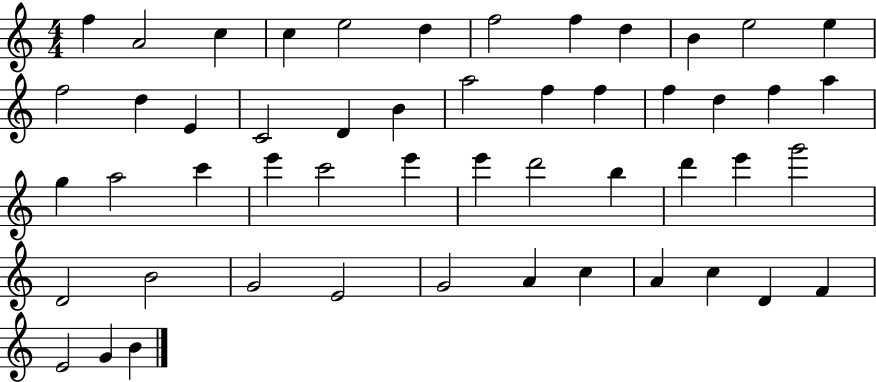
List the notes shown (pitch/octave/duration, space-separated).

F5/q A4/h C5/q C5/q E5/h D5/q F5/h F5/q D5/q B4/q E5/h E5/q F5/h D5/q E4/q C4/h D4/q B4/q A5/h F5/q F5/q F5/q D5/q F5/q A5/q G5/q A5/h C6/q E6/q C6/h E6/q E6/q D6/h B5/q D6/q E6/q G6/h D4/h B4/h G4/h E4/h G4/h A4/q C5/q A4/q C5/q D4/q F4/q E4/h G4/q B4/q